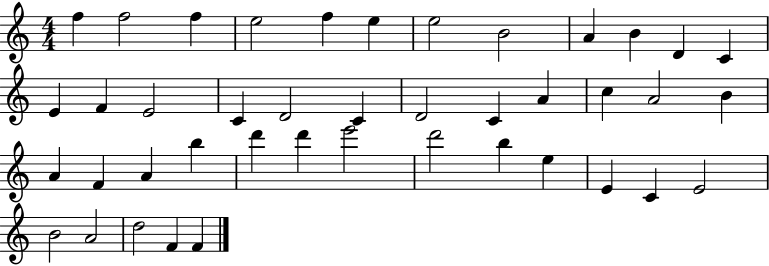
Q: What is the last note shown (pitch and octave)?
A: F4